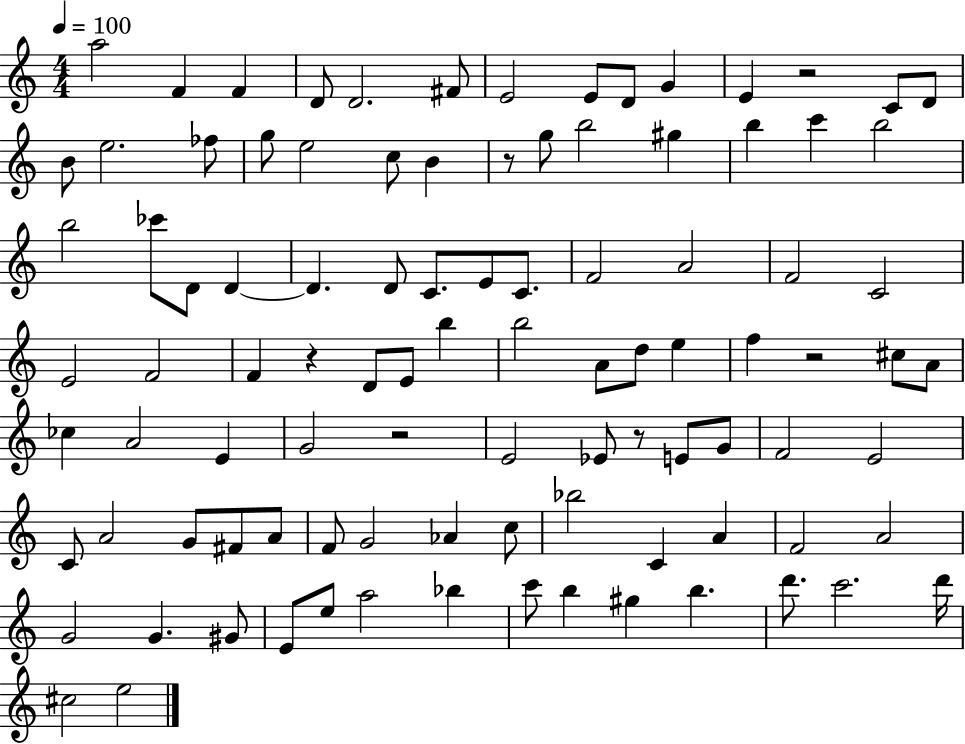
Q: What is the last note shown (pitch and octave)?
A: E5